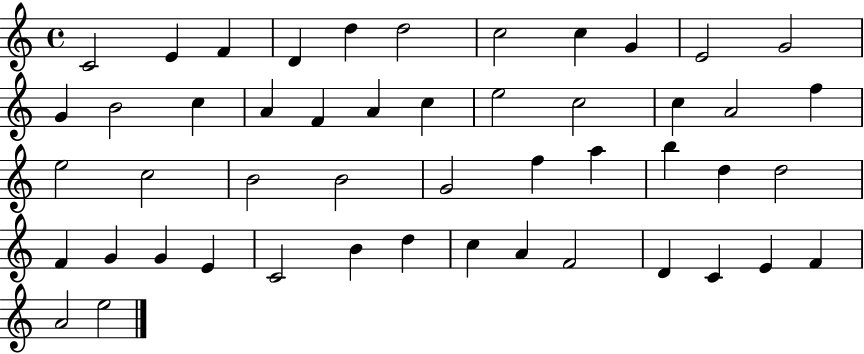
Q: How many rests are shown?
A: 0